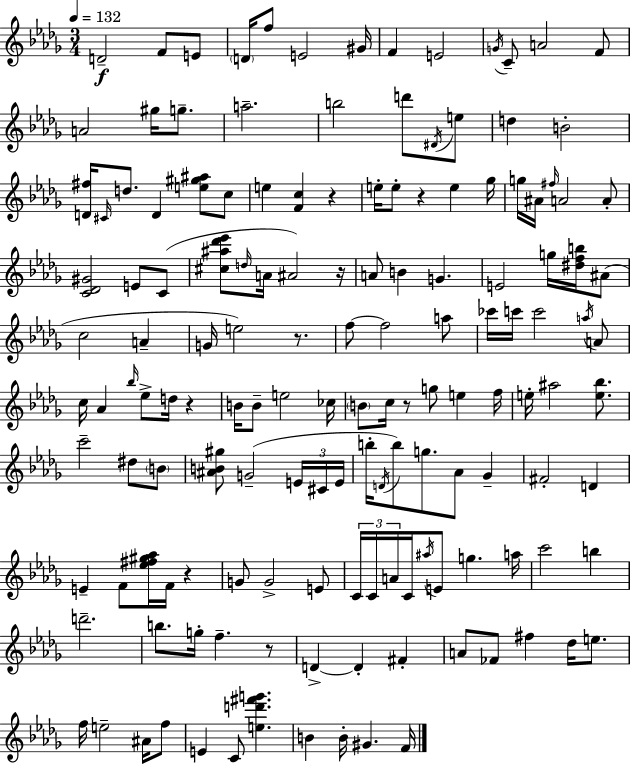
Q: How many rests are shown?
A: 8